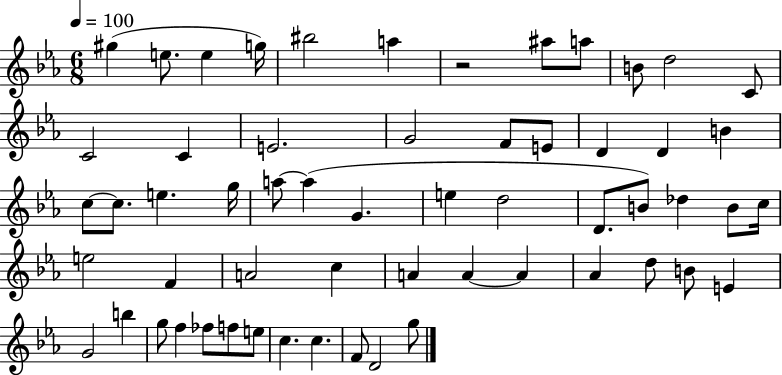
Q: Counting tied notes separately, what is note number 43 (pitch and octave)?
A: D5